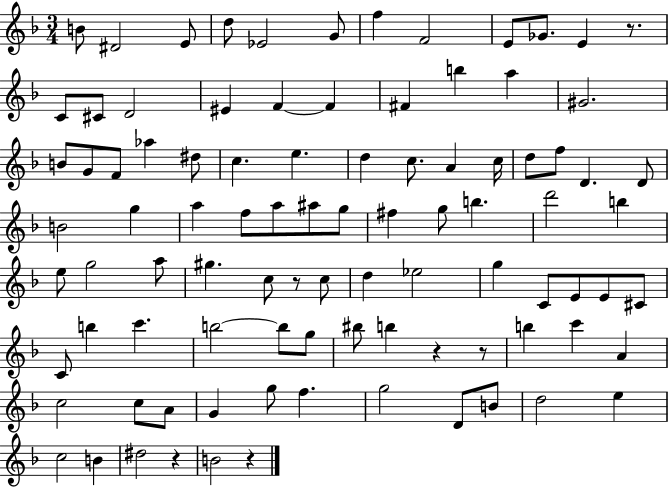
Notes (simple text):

B4/e D#4/h E4/e D5/e Eb4/h G4/e F5/q F4/h E4/e Gb4/e. E4/q R/e. C4/e C#4/e D4/h E#4/q F4/q F4/q F#4/q B5/q A5/q G#4/h. B4/e G4/e F4/e Ab5/q D#5/e C5/q. E5/q. D5/q C5/e. A4/q C5/s D5/e F5/e D4/q. D4/e B4/h G5/q A5/q F5/e A5/e A#5/e G5/e F#5/q G5/e B5/q. D6/h B5/q E5/e G5/h A5/e G#5/q. C5/e R/e C5/e D5/q Eb5/h G5/q C4/e E4/e E4/e C#4/e C4/e B5/q C6/q. B5/h B5/e G5/e B#5/e B5/q R/q R/e B5/q C6/q A4/q C5/h C5/e A4/e G4/q G5/e F5/q. G5/h D4/e B4/e D5/h E5/q C5/h B4/q D#5/h R/q B4/h R/q